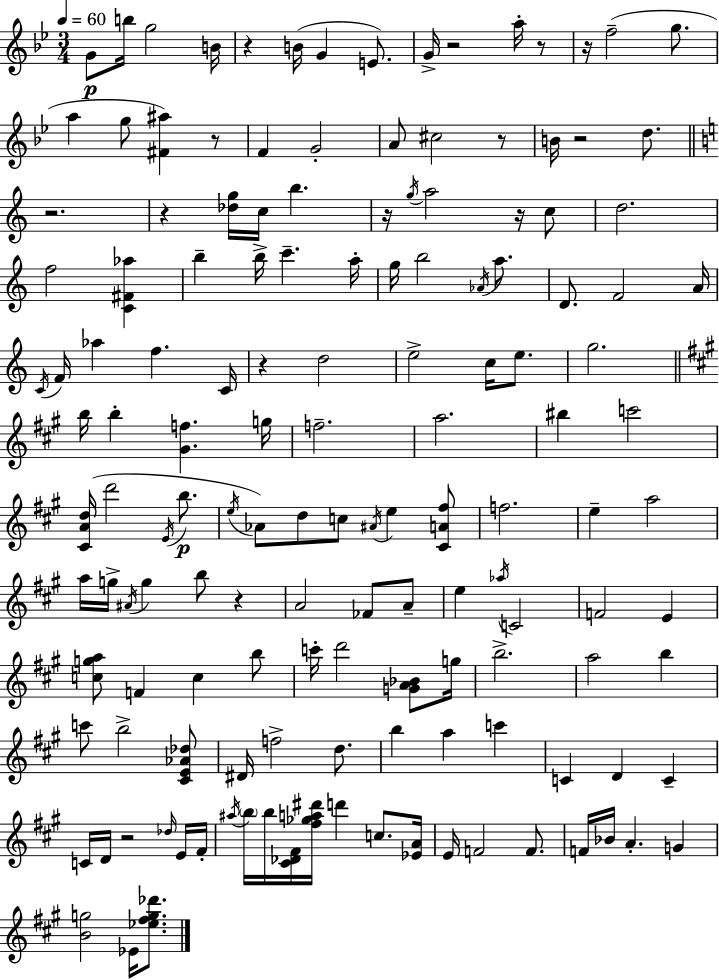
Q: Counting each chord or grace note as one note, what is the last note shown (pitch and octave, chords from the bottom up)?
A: [Eb5,F#5,G5,Db6]